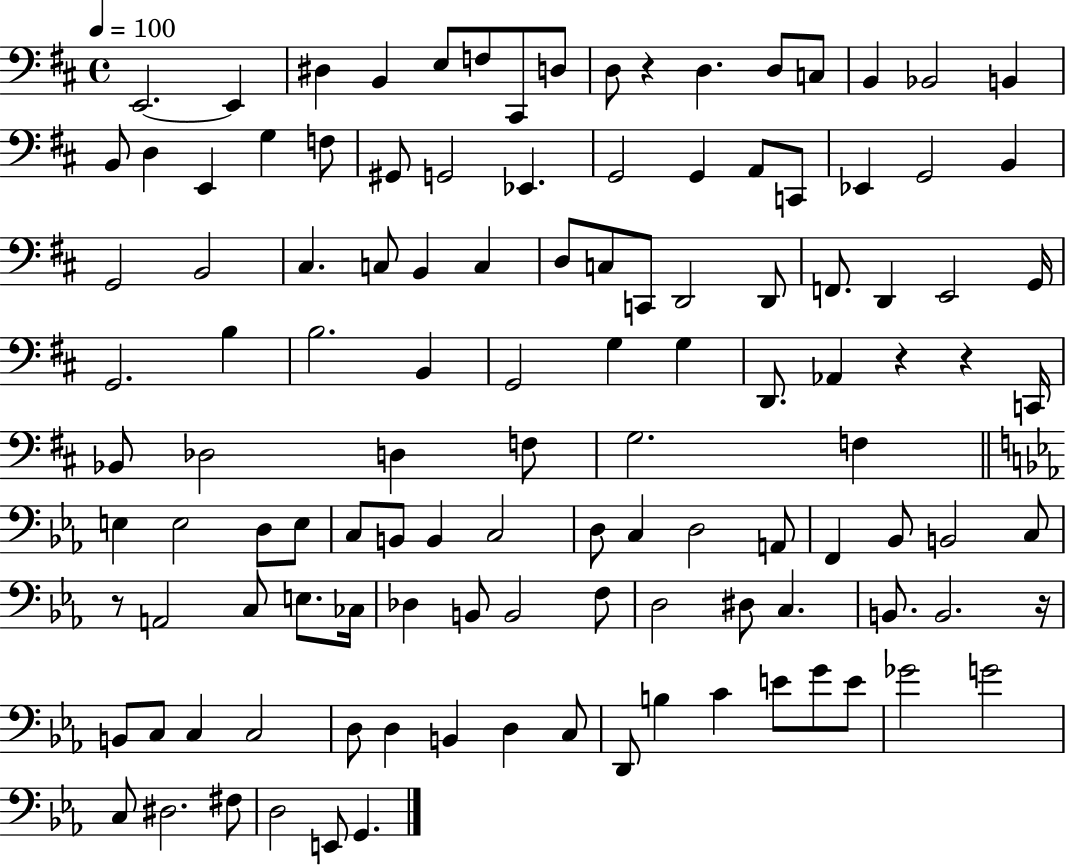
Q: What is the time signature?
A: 4/4